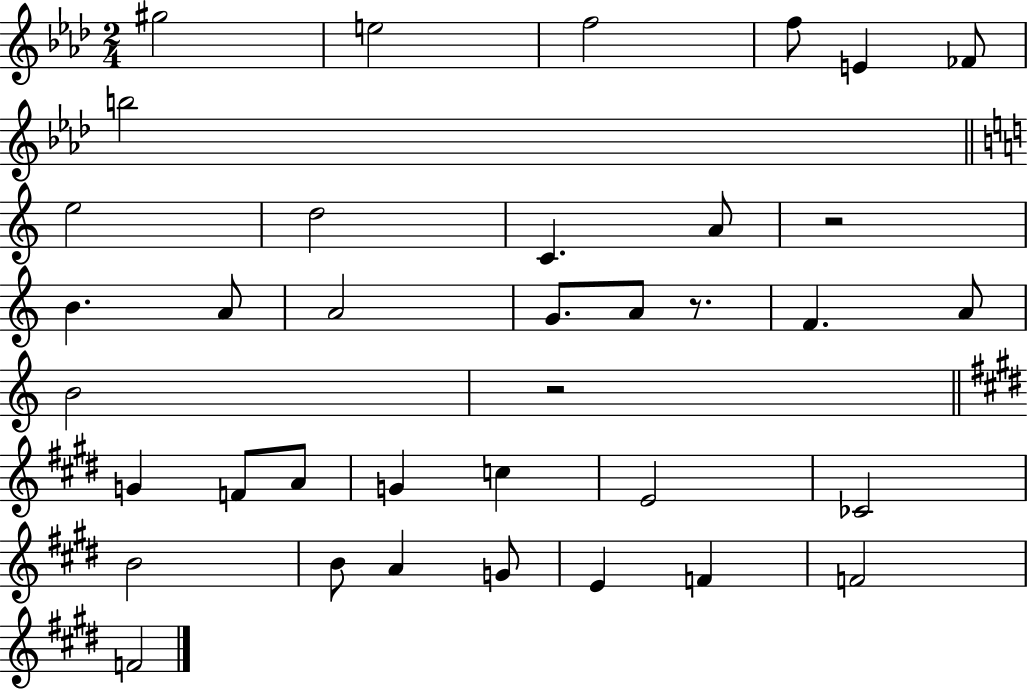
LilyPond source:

{
  \clef treble
  \numericTimeSignature
  \time 2/4
  \key aes \major
  gis''2 | e''2 | f''2 | f''8 e'4 fes'8 | \break b''2 | \bar "||" \break \key c \major e''2 | d''2 | c'4. a'8 | r2 | \break b'4. a'8 | a'2 | g'8. a'8 r8. | f'4. a'8 | \break b'2 | r2 | \bar "||" \break \key e \major g'4 f'8 a'8 | g'4 c''4 | e'2 | ces'2 | \break b'2 | b'8 a'4 g'8 | e'4 f'4 | f'2 | \break f'2 | \bar "|."
}